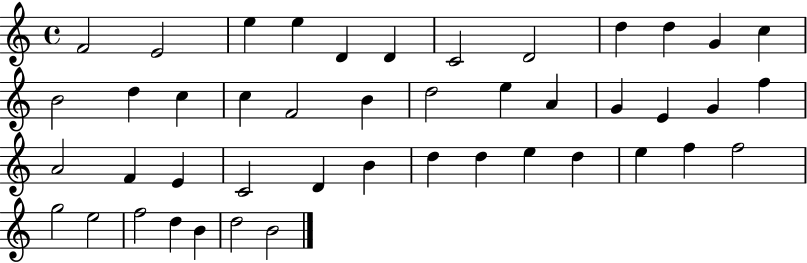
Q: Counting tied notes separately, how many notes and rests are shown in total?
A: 45